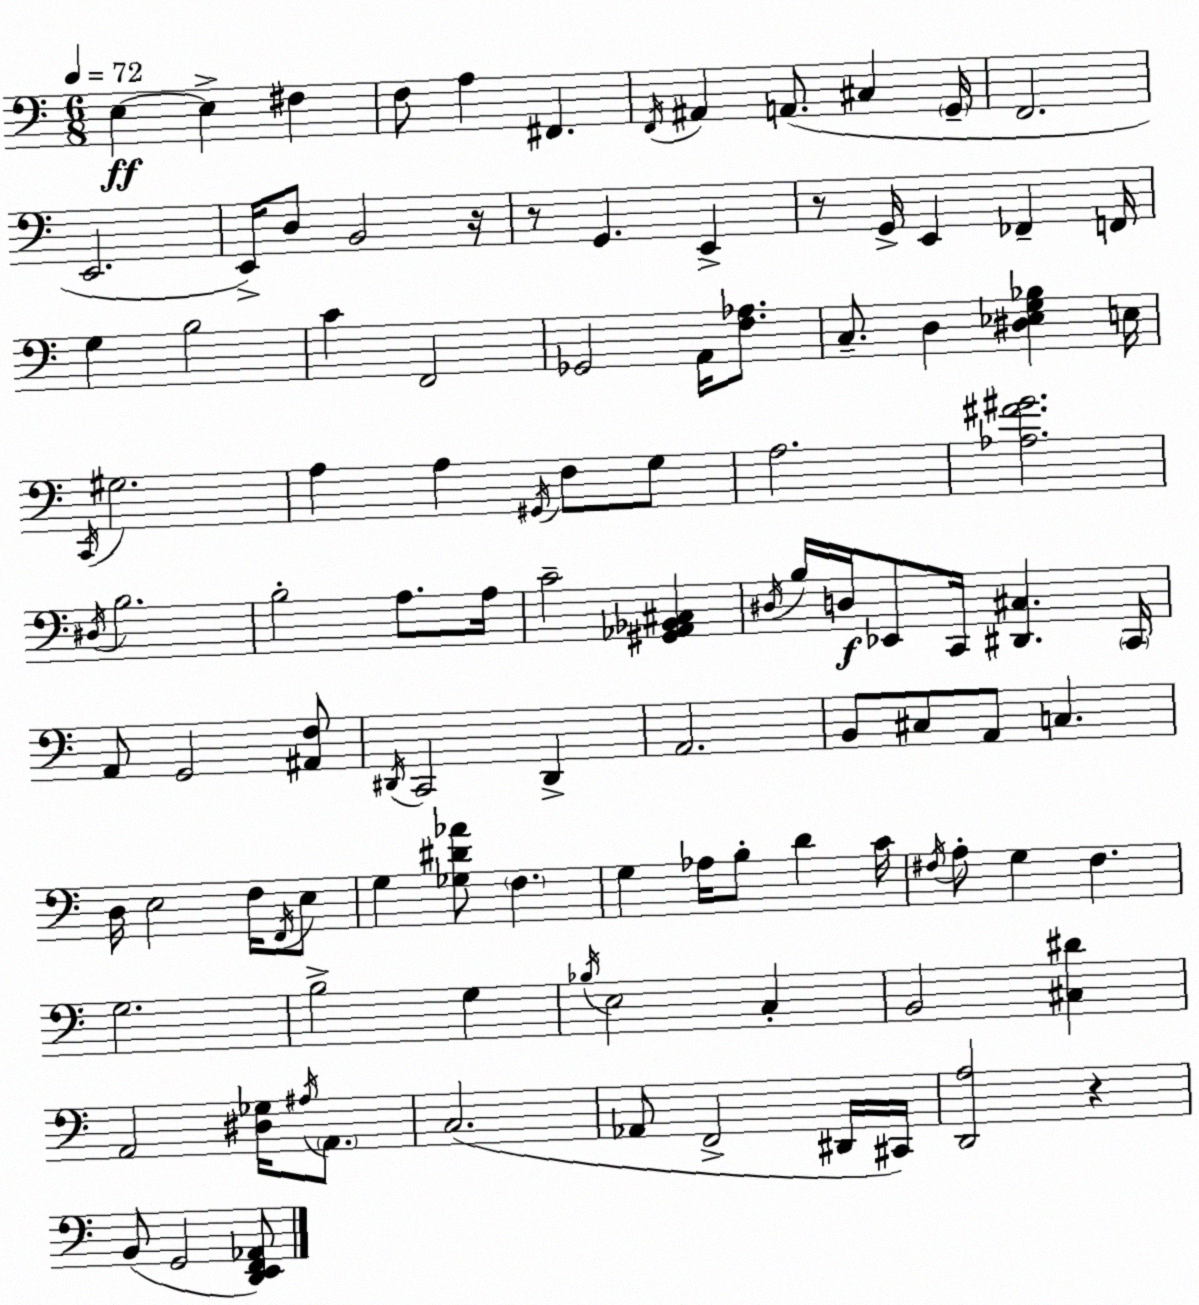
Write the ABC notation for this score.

X:1
T:
M:6/8
L:1/8
Q:1/4=72
K:C clef=bass
!ff!E,2- !accent!E,2 ^F,2 | F, A,2 ^F,,3 | {/F,,/2} ^A,,2 (=A,,3/2 ^C,2 !tenuto!G,,/2 | F,,6 |
E,,6 | !accent!E,,/2) D, B,,4 z/2 | z G,,3 !accent!E,,2 | z !accent!G,,/2 E,,2 !tenuto!_F,,2 =F,,/2 |
G,2 B,4 | C2 F,,4 | _G,,4 A,,/2 [F,_A,]3/2 | !tenuto!C,3/2 D,2 [^D,_E,G,_B,]2 =E,/2 |
{/C,,/2} ^G,6 | A,2 A,2 {/^G,,/2} F, =G, | A,6 | [_A,^F^G]6 |
{/^D,/2} B,6 | .B,4 A,3/2 A,/2 | !tenuto!C4 [^G,,_A,,_B,,^C,]2 | {/^D,/2} B,/2 !f!=D,/2 _E,, C,,/2 [^D,,^C,]3 =C,,/2 |
A,, G,,4 [^A,,F,] | {/^D,,/2} C,,4 !accent!^D,,2 | A,,6 | B,, ^C, A,, =C,3 |
D,/2 E,4 F,/2 {/F,,/2} E, | G,2 [_G,^D_A] F,3 | G,2 _A,/2 .B, D2 C/2 | {/^F,/2} .A, G,2 ^F,3 |
G,6 | !accent!B,4 G,2 | {/_B,/2} E,4 .C,2 | B,,4 [^C,^D]2 |
A,,4 [^D,_G,]/2 {/^A,/2} =A,,3/2 | (C,6 | _A,, !accent!F,,4 ^D,,/2 ^C,,/2) | [D,,A,]4 z2 |
(B,, G,,4 [D,,E,,F,,_A,,]) |]